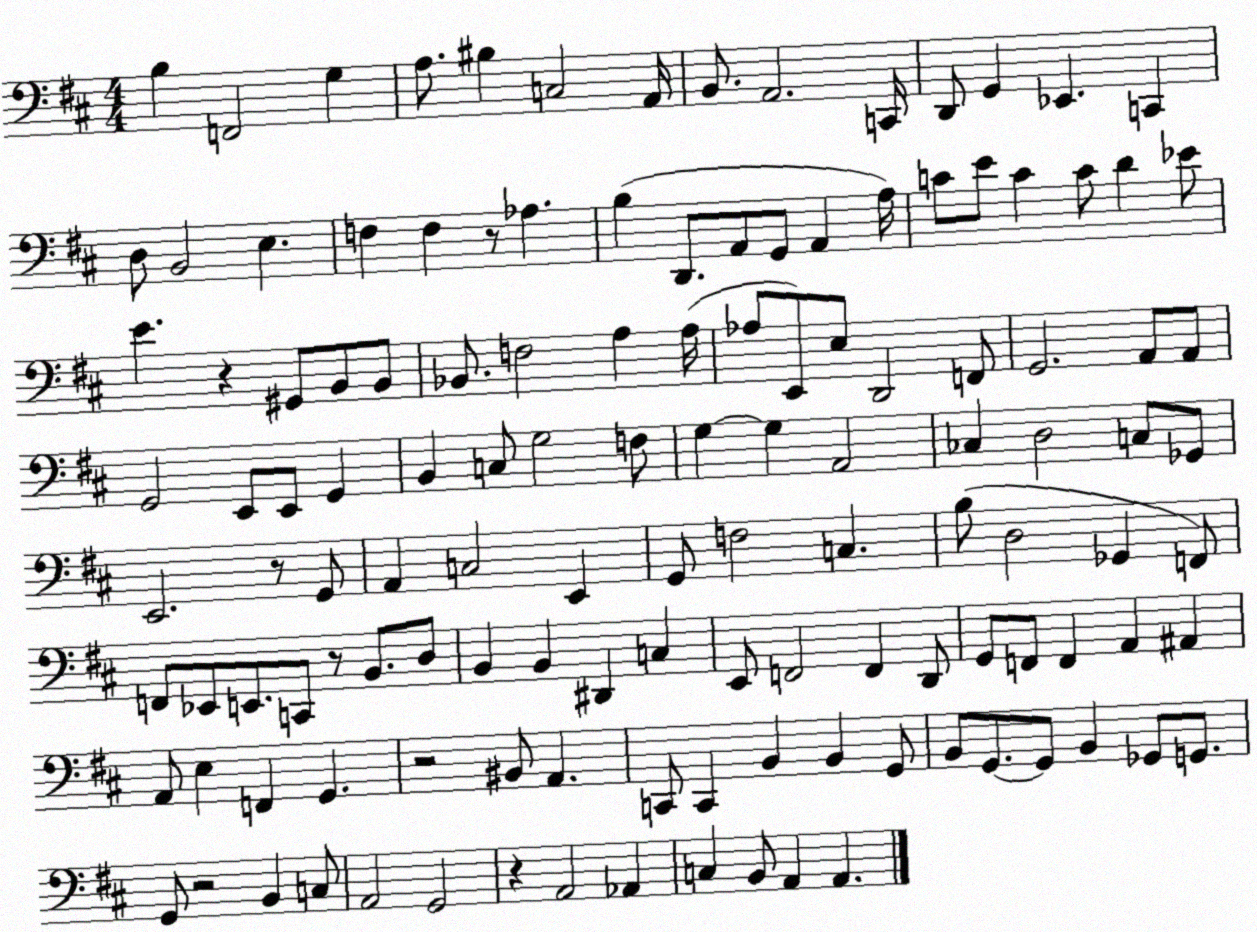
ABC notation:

X:1
T:
M:4/4
L:1/8
K:D clef=bass
B,2 =F,,4 G,2 | A,3/2 ^B,2 =C,4 A,,/2 | B,,3/2 A,,6 =C,,/2 | D,, G,,2 _E,,3 =C,,2 |
D, B,,4 E,3 | =F,2 =F,2 z _A,3 | (B,2 D,,3/2 A,, G,, A,,2 A,/2) | =C E =C2 =C D2 _E |
E3 z2 ^G,, B,, B,, | _B,,3/2 =F,4 A,2 (A,/2 | _A, E,,) E, D,,4 =F,, | G,,6 A,, A,, |
G,,4 E,, E,, G,,2 | B,,2 =C, G,4 =F, | G,2- G,2 A,,4 | _C,2 D,4 =C, _G,, |
E,,6 z G,, | A,,2 =C,4 E,,2 | G,, =F,4 =C,3 | (B, D,4 _G,,2 =F,,) |
=F,, _E,, =E,,3/2 =C,, z B,,3/2 D, | B,,2 B,,2 ^D,,2 =C,2 | E,, =F,,4 =F,,2 D,, | G,, =F,, =F,,2 A,,2 ^A,,2 |
A,, E,2 =F,,2 G,,3 | z4 ^B,, A,,3 | =C,, =C,,2 B,,2 B,,2 G,, | B,, G,,3/2- G,, B,,2 _G,, =G,,3/2 |
G,, z4 B,,2 =C, | A,,4 G,,4 | z2 A,,4 _A,,2 | =C,2 B,, A,,2 A,,3 |]